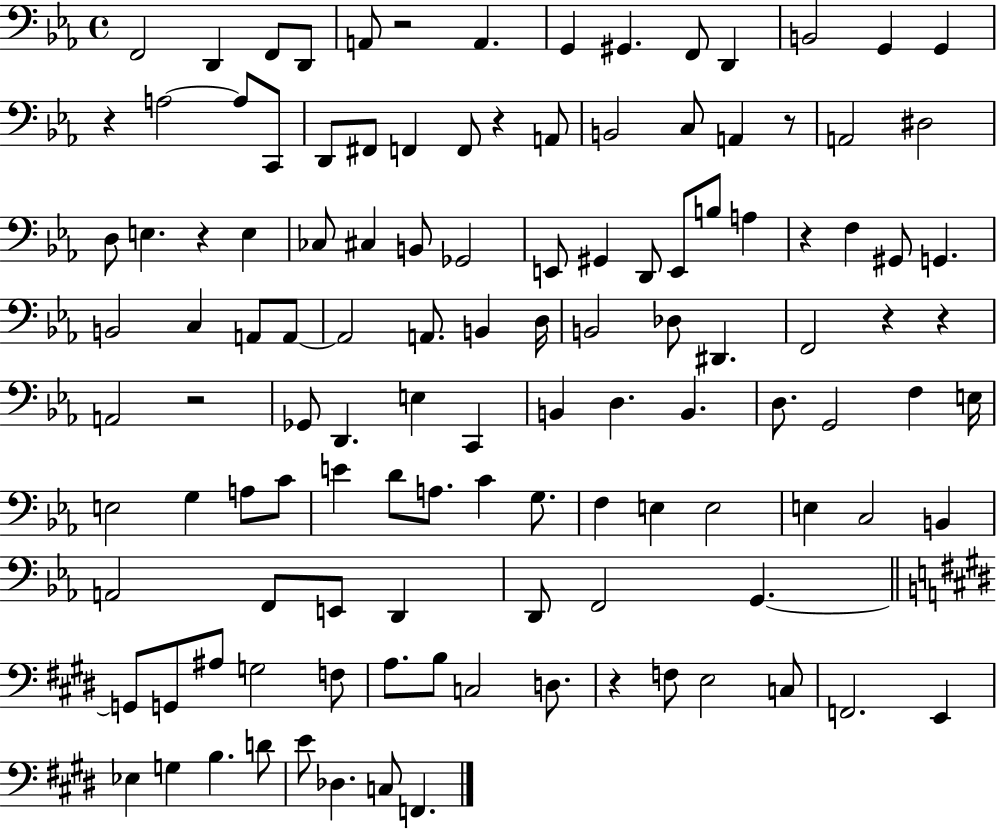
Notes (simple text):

F2/h D2/q F2/e D2/e A2/e R/h A2/q. G2/q G#2/q. F2/e D2/q B2/h G2/q G2/q R/q A3/h A3/e C2/e D2/e F#2/e F2/q F2/e R/q A2/e B2/h C3/e A2/q R/e A2/h D#3/h D3/e E3/q. R/q E3/q Cb3/e C#3/q B2/e Gb2/h E2/e G#2/q D2/e E2/e B3/e A3/q R/q F3/q G#2/e G2/q. B2/h C3/q A2/e A2/e A2/h A2/e. B2/q D3/s B2/h Db3/e D#2/q. F2/h R/q R/q A2/h R/h Gb2/e D2/q. E3/q C2/q B2/q D3/q. B2/q. D3/e. G2/h F3/q E3/s E3/h G3/q A3/e C4/e E4/q D4/e A3/e. C4/q G3/e. F3/q E3/q E3/h E3/q C3/h B2/q A2/h F2/e E2/e D2/q D2/e F2/h G2/q. G2/e G2/e A#3/e G3/h F3/e A3/e. B3/e C3/h D3/e. R/q F3/e E3/h C3/e F2/h. E2/q Eb3/q G3/q B3/q. D4/e E4/e Db3/q. C3/e F2/q.